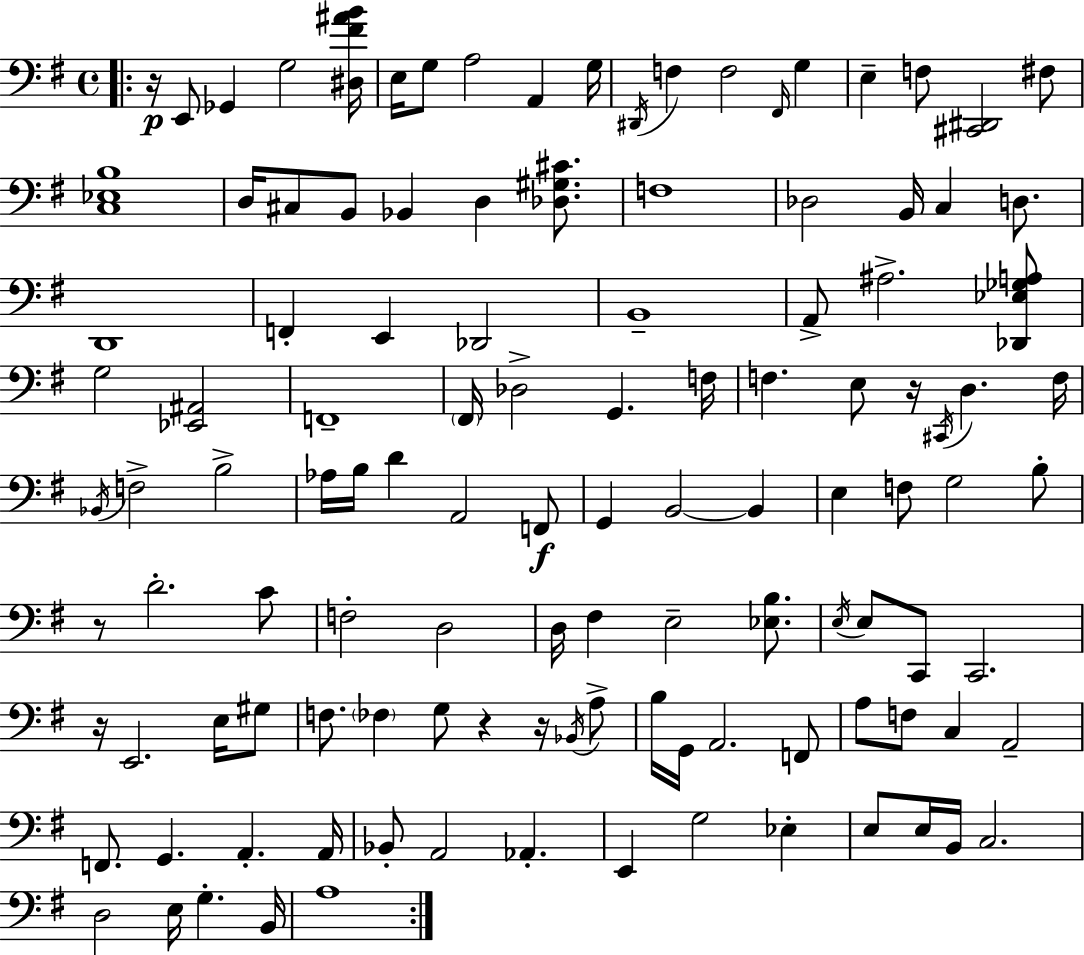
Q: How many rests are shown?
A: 6